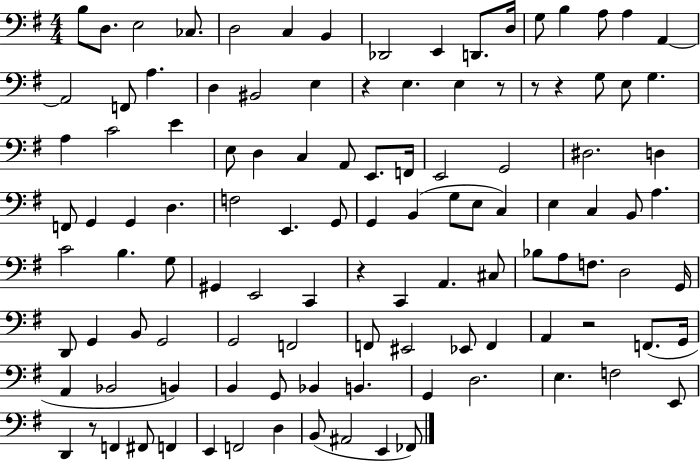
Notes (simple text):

B3/e D3/e. E3/h Cb3/e. D3/h C3/q B2/q Db2/h E2/q D2/e. D3/s G3/e B3/q A3/e A3/q A2/q A2/h F2/e A3/q. D3/q B#2/h E3/q R/q E3/q. E3/q R/e R/e R/q G3/e E3/e G3/q. A3/q C4/h E4/q E3/e D3/q C3/q A2/e E2/e. F2/s E2/h G2/h D#3/h. D3/q F2/e G2/q G2/q D3/q. F3/h E2/q. G2/e G2/q B2/q G3/e E3/e C3/q E3/q C3/q B2/e A3/q. C4/h B3/q. G3/e G#2/q E2/h C2/q R/q C2/q A2/q. C#3/e Bb3/e A3/e F3/e. D3/h G2/s D2/e G2/q B2/e G2/h G2/h F2/h F2/e E#2/h Eb2/e F2/q A2/q R/h F2/e. G2/s A2/q Bb2/h B2/q B2/q G2/e Bb2/q B2/q. G2/q D3/h. E3/q. F3/h E2/e D2/q R/e F2/q F#2/e F2/q E2/q F2/h D3/q B2/e A#2/h E2/q Fb2/e